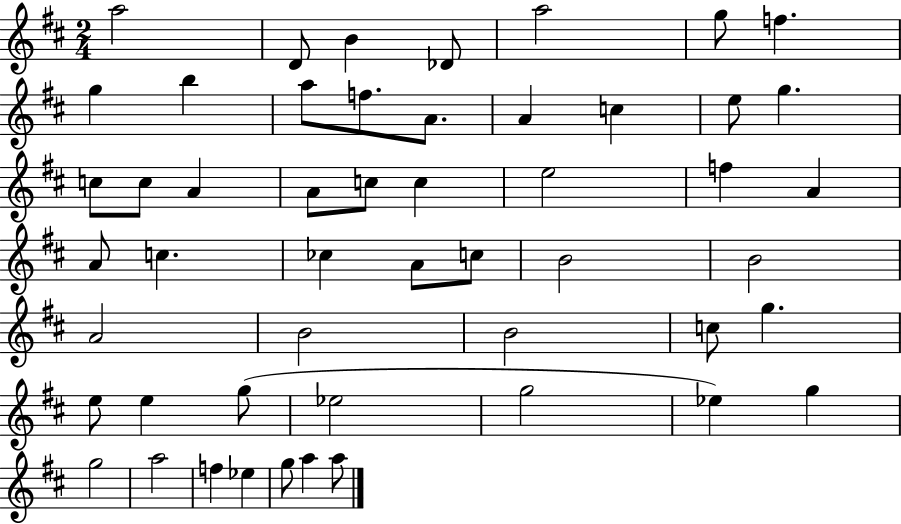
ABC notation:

X:1
T:
M:2/4
L:1/8
K:D
a4 | D B2 _D | a4 | g =f3 |
g2 b2 | a =f3/2 A3/2 | A2 =c2 | e g3 |
=c =c A2 | A =c =c2 | e4 | =f2 A2 |
A =c3 | _c2 A =c | B4 | B4 |
A4 | B4 | B4 | =c g3 |
e e2 (g | _e4 | g4 | _e2) g2 |
g4 | a4 | =f2 _e2 | g a2 a |]